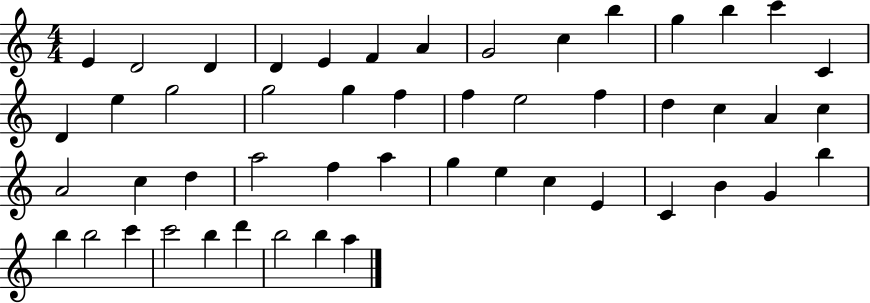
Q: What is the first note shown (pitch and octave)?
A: E4